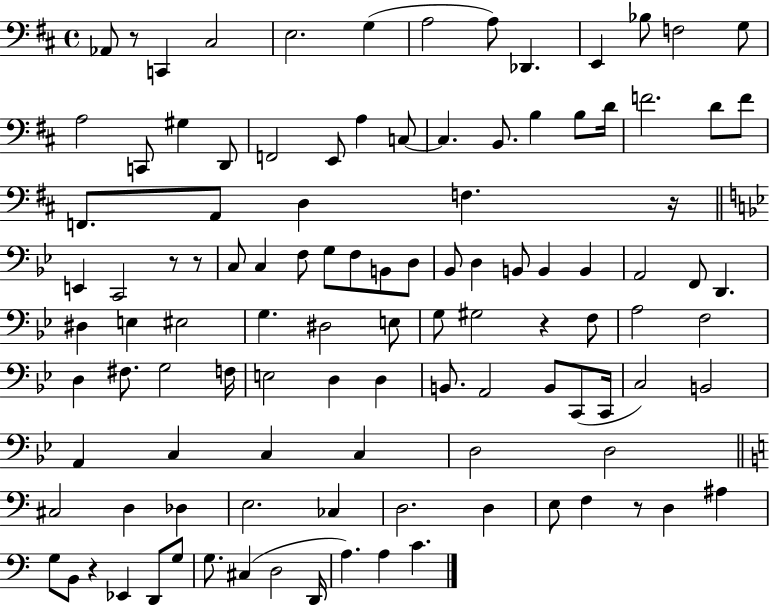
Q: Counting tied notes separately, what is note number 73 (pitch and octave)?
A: C3